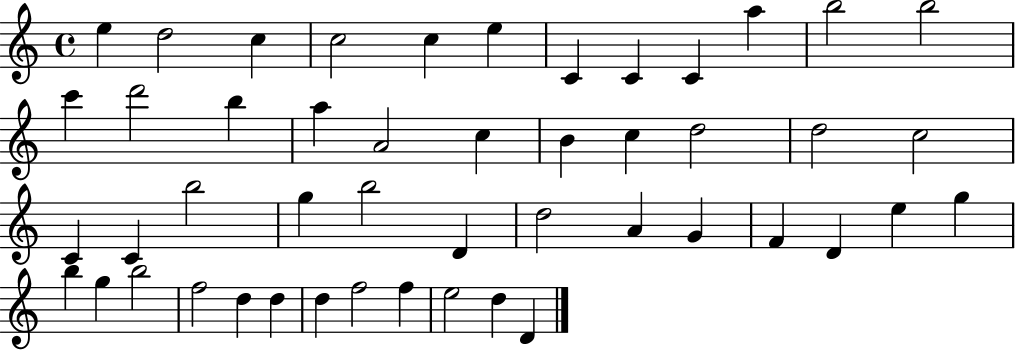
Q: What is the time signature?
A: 4/4